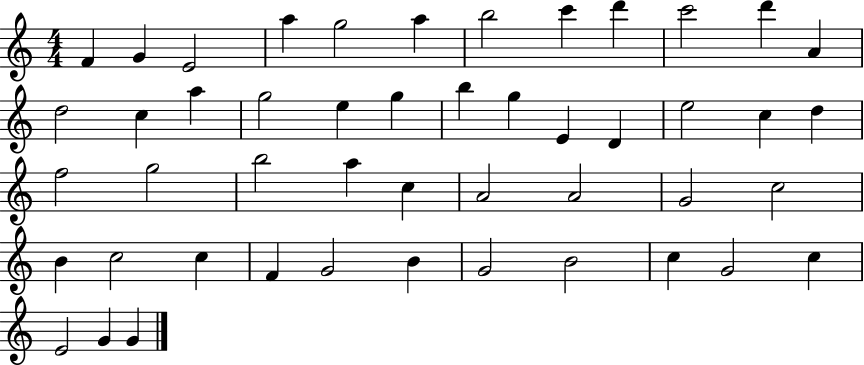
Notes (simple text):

F4/q G4/q E4/h A5/q G5/h A5/q B5/h C6/q D6/q C6/h D6/q A4/q D5/h C5/q A5/q G5/h E5/q G5/q B5/q G5/q E4/q D4/q E5/h C5/q D5/q F5/h G5/h B5/h A5/q C5/q A4/h A4/h G4/h C5/h B4/q C5/h C5/q F4/q G4/h B4/q G4/h B4/h C5/q G4/h C5/q E4/h G4/q G4/q